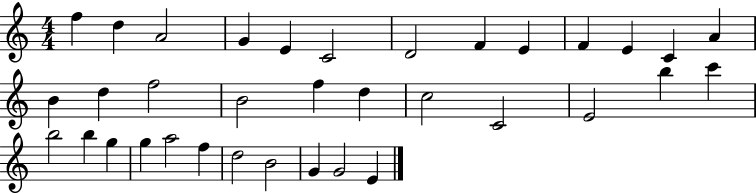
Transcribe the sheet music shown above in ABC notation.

X:1
T:
M:4/4
L:1/8
K:C
f2 d2 A4 | G2 E2 C4 | D4 F2 E2 | F2 E2 C2 A2 |
B2 d2 f4 | B4 f2 d2 | c4 C4 | E4 b2 c'2 |
b4 b2 g2 | g2 a4 f2 | d4 B4 | G2 G4 E2 |]